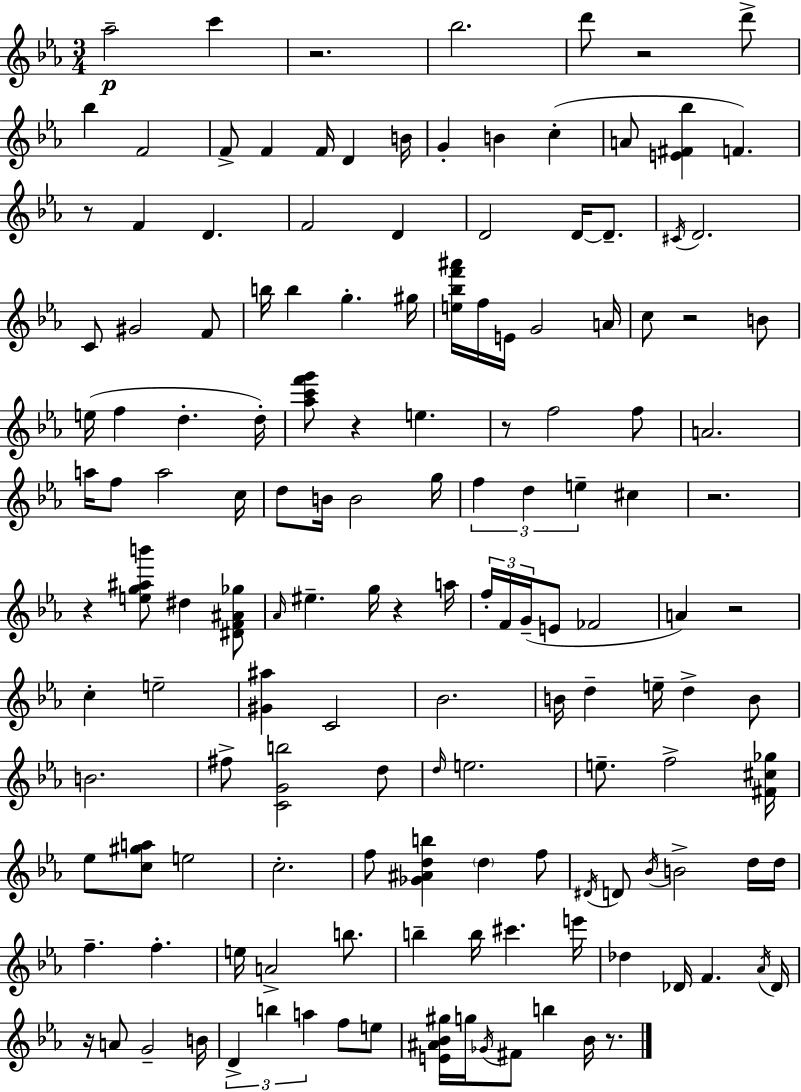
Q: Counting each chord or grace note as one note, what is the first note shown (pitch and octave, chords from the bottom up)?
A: Ab5